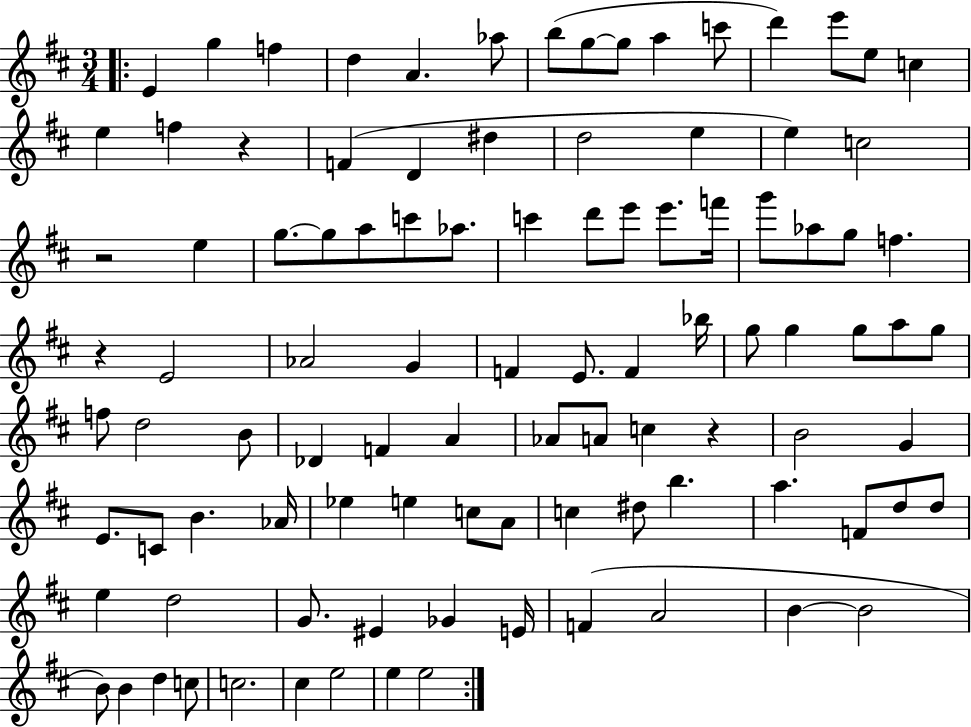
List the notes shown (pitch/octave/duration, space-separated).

E4/q G5/q F5/q D5/q A4/q. Ab5/e B5/e G5/e G5/e A5/q C6/e D6/q E6/e E5/e C5/q E5/q F5/q R/q F4/q D4/q D#5/q D5/h E5/q E5/q C5/h R/h E5/q G5/e. G5/e A5/e C6/e Ab5/e. C6/q D6/e E6/e E6/e. F6/s G6/e Ab5/e G5/e F5/q. R/q E4/h Ab4/h G4/q F4/q E4/e. F4/q Bb5/s G5/e G5/q G5/e A5/e G5/e F5/e D5/h B4/e Db4/q F4/q A4/q Ab4/e A4/e C5/q R/q B4/h G4/q E4/e. C4/e B4/q. Ab4/s Eb5/q E5/q C5/e A4/e C5/q D#5/e B5/q. A5/q. F4/e D5/e D5/e E5/q D5/h G4/e. E#4/q Gb4/q E4/s F4/q A4/h B4/q B4/h B4/e B4/q D5/q C5/e C5/h. C#5/q E5/h E5/q E5/h